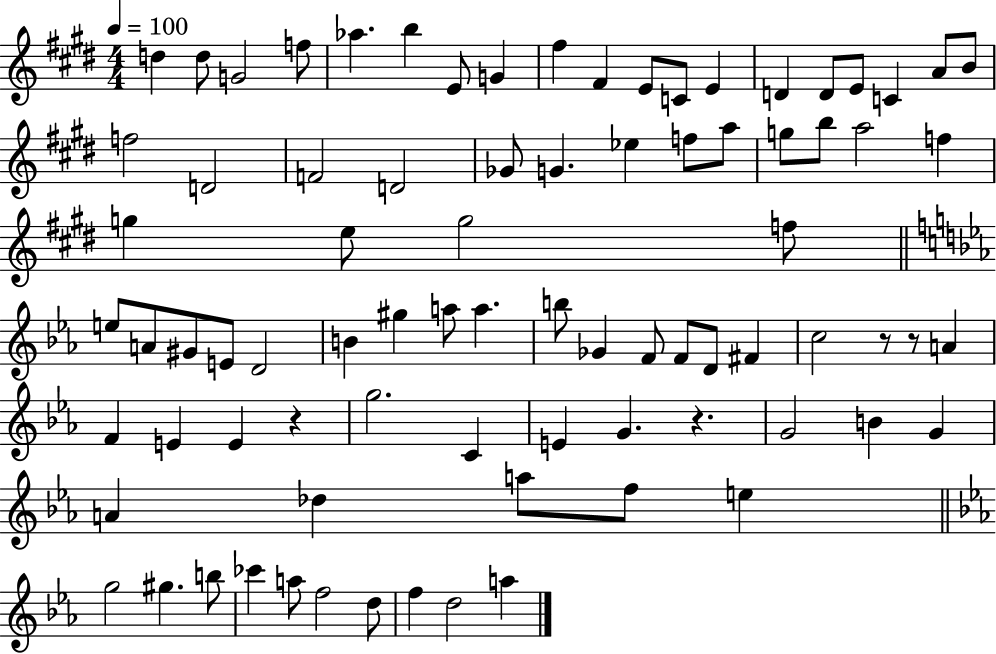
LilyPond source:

{
  \clef treble
  \numericTimeSignature
  \time 4/4
  \key e \major
  \tempo 4 = 100
  d''4 d''8 g'2 f''8 | aes''4. b''4 e'8 g'4 | fis''4 fis'4 e'8 c'8 e'4 | d'4 d'8 e'8 c'4 a'8 b'8 | \break f''2 d'2 | f'2 d'2 | ges'8 g'4. ees''4 f''8 a''8 | g''8 b''8 a''2 f''4 | \break g''4 e''8 g''2 f''8 | \bar "||" \break \key ees \major e''8 a'8 gis'8 e'8 d'2 | b'4 gis''4 a''8 a''4. | b''8 ges'4 f'8 f'8 d'8 fis'4 | c''2 r8 r8 a'4 | \break f'4 e'4 e'4 r4 | g''2. c'4 | e'4 g'4. r4. | g'2 b'4 g'4 | \break a'4 des''4 a''8 f''8 e''4 | \bar "||" \break \key c \minor g''2 gis''4. b''8 | ces'''4 a''8 f''2 d''8 | f''4 d''2 a''4 | \bar "|."
}